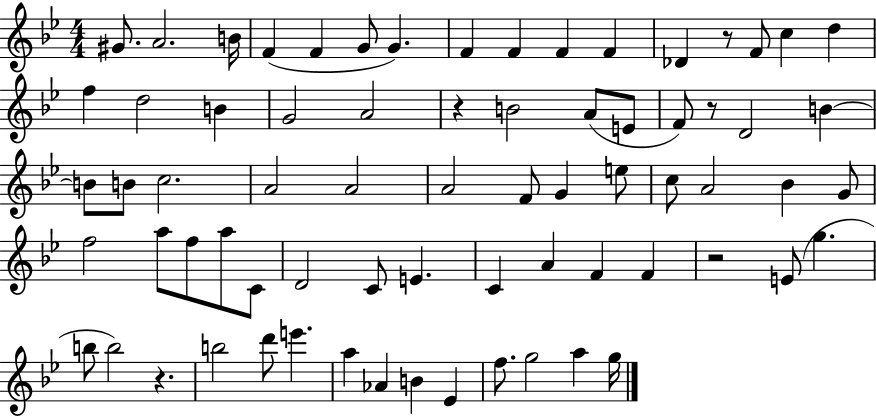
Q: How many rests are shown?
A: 5